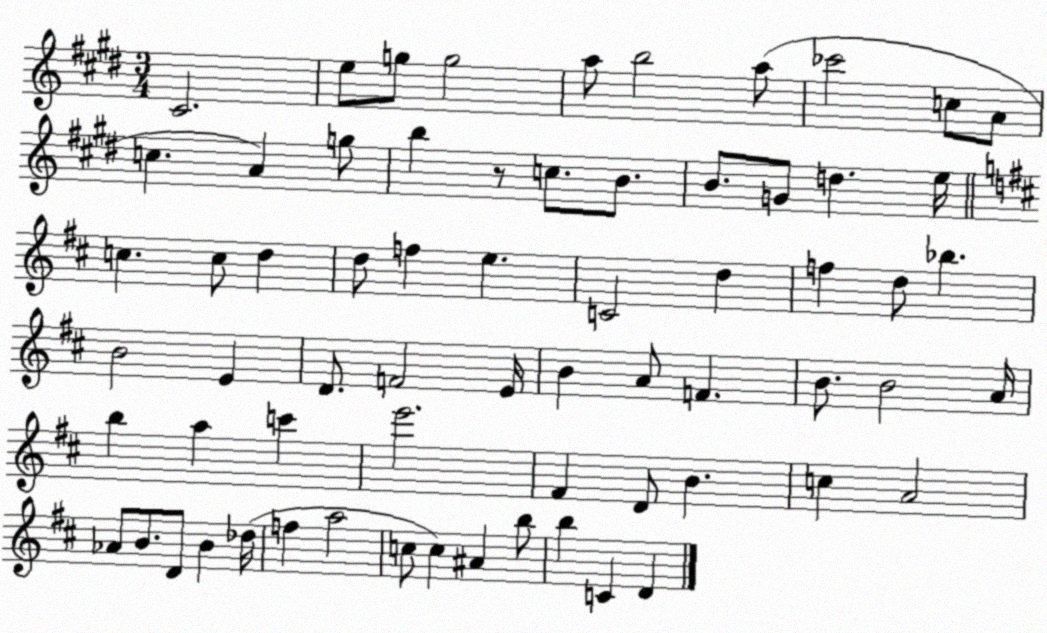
X:1
T:
M:3/4
L:1/8
K:E
C6 | e =g =g4 | a b4 (a | _c'4 =c A |
=c3 A2) =g | b2 z =c3/2 B3/2 | B3/2 =G =d3 e/2 ||
K:Bm
=c3 =c d2 | d =f2 e3 | =C4 d2 | =f2 d _b3 |
B4 E2 | D3/2 =F4 E/2 | B2 A =F3 | B3/2 B4 A/2 |
b2 a2 =c'2 | e'6 | F2 D B3 | =c2 A4 |
_A B3/2 D B2 (_d/2 | =f2 a4 | =c =c2) ^A2 b | b2 =C2 D2 |]